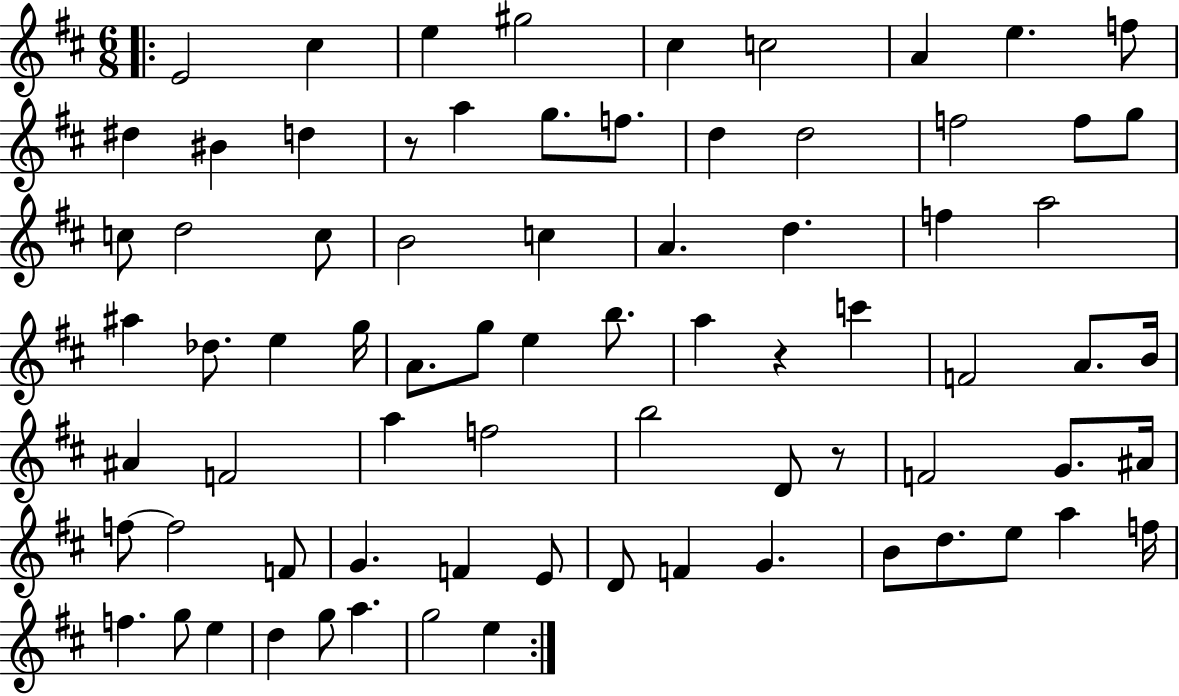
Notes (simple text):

E4/h C#5/q E5/q G#5/h C#5/q C5/h A4/q E5/q. F5/e D#5/q B#4/q D5/q R/e A5/q G5/e. F5/e. D5/q D5/h F5/h F5/e G5/e C5/e D5/h C5/e B4/h C5/q A4/q. D5/q. F5/q A5/h A#5/q Db5/e. E5/q G5/s A4/e. G5/e E5/q B5/e. A5/q R/q C6/q F4/h A4/e. B4/s A#4/q F4/h A5/q F5/h B5/h D4/e R/e F4/h G4/e. A#4/s F5/e F5/h F4/e G4/q. F4/q E4/e D4/e F4/q G4/q. B4/e D5/e. E5/e A5/q F5/s F5/q. G5/e E5/q D5/q G5/e A5/q. G5/h E5/q